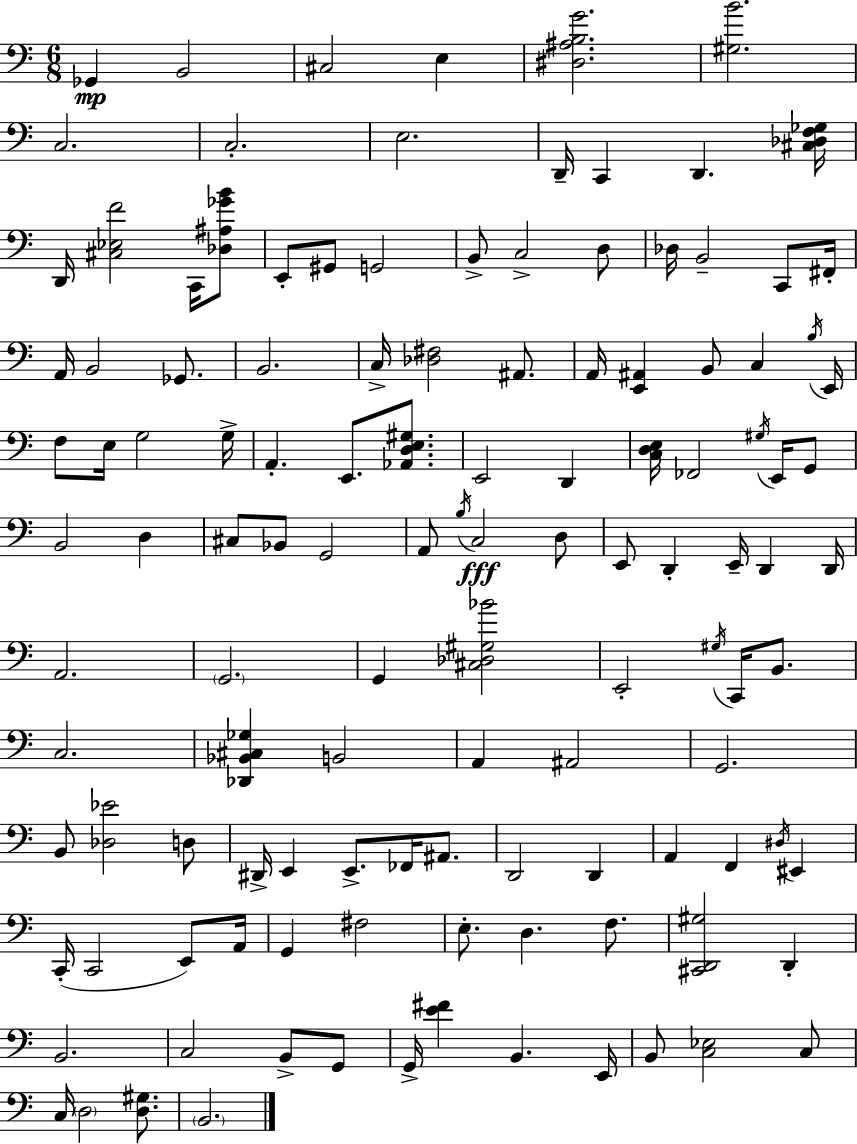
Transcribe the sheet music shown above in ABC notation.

X:1
T:
M:6/8
L:1/8
K:C clef=bass
!mp!_G,,2 B,,4 | ^C,4 E,2 | [^D,^A,B,G]6 | [^G,B]6 |
C,6 | .C,6 | E,6 | !tenuto!D,,/2 C,,2 D,,3 [^C,_D,F,_G,]/2 |
D,,/2 [^C,_E,F]4 =C,,/2 [_D,^A,_GB] | .E,, ^G,, =G,,4 | !accent!B,, !accent!C,4 D, | _D,/2 !tenuto!B,,4 C,, .^F,,/2 |
A,,/2 B,,4 _G,,3/2 | B,,6 | !accent!C,/2 [_D,^F,]4 ^A,,3/2 | A,,/2 [E,,^A,,]2 B,, C,2 {/B,/2} E,,/2 |
F, E,/2 G,4 !accent!G,/2 | .A,,3 E,,3/2 [_A,,D,E,^G,]3/2 | E,,4 D,,2 | [C,D,E,]/2 _F,,4 {/^G,/2} E,,/2 =G,, |
B,,4 D,2 | ^C, _B,, G,,4 | A,, {/B,/2} !fff!C,4 D, | E,, .D,,2 !tenuto!E,,/2 D,,2 D,,/2 |
A,,6 | G,,6 | G,,2 [^C,_D,^G,_B]4 | .E,,4 {/^G,/2} C,,/2 B,,3/2 |
C,6 | [_D,,_B,,^C,_G,]2 =B,,4 | A,,2 ^A,,4 | G,,6 |
B,, [_D,_E]4 =D, | !accent!^D,,/2 E,,2 !accent!E,,3/2 _F,,/2 ^A,,3/2 | D,,4 D,,2 | A,,2 F,,2 {/^D,/2} ^E,,2 |
(.C,,/2 C,,4 E,,) A,,/2 | G,,2 ^F,4 | .E,3/2 D,3 F,3/2 | [^C,,D,,^G,]4 .D,,2 |
B,,6 | C,4 !accent!B,, G,, | !accent!G,,/2 [E^F]2 B,,3 E,,/2 | B,, [C,_E,]4 C, |
C,/2 D,4 [D,^G,]3/2 | B,,6 |]